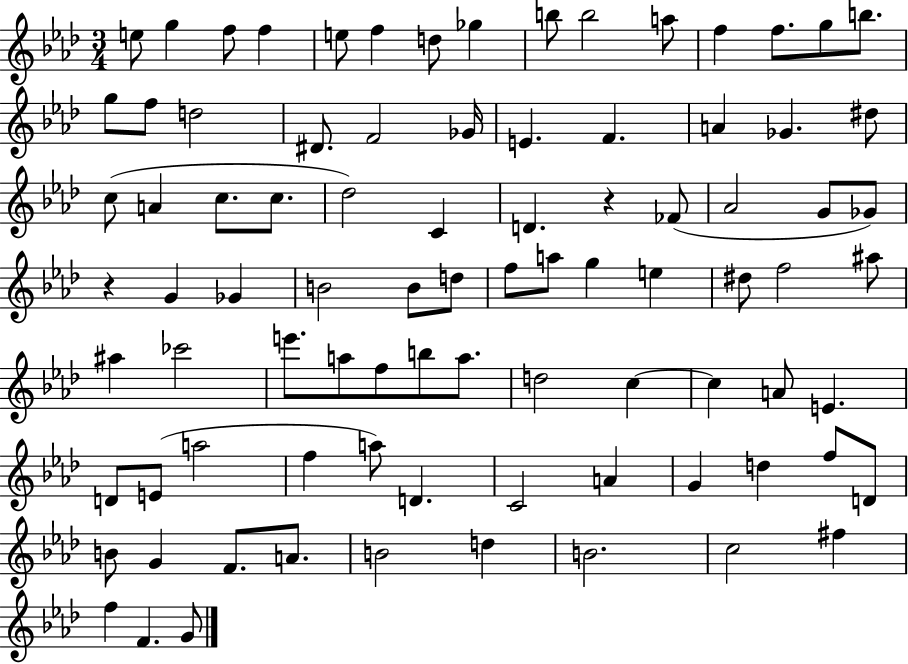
{
  \clef treble
  \numericTimeSignature
  \time 3/4
  \key aes \major
  e''8 g''4 f''8 f''4 | e''8 f''4 d''8 ges''4 | b''8 b''2 a''8 | f''4 f''8. g''8 b''8. | \break g''8 f''8 d''2 | dis'8. f'2 ges'16 | e'4. f'4. | a'4 ges'4. dis''8 | \break c''8( a'4 c''8. c''8. | des''2) c'4 | d'4. r4 fes'8( | aes'2 g'8 ges'8) | \break r4 g'4 ges'4 | b'2 b'8 d''8 | f''8 a''8 g''4 e''4 | dis''8 f''2 ais''8 | \break ais''4 ces'''2 | e'''8. a''8 f''8 b''8 a''8. | d''2 c''4~ | c''4 a'8 e'4. | \break d'8 e'8( a''2 | f''4 a''8) d'4. | c'2 a'4 | g'4 d''4 f''8 d'8 | \break b'8 g'4 f'8. a'8. | b'2 d''4 | b'2. | c''2 fis''4 | \break f''4 f'4. g'8 | \bar "|."
}